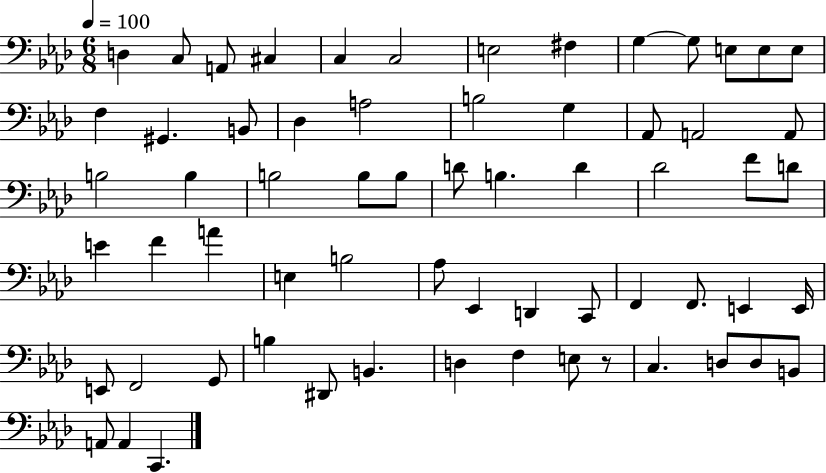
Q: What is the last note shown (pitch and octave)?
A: C2